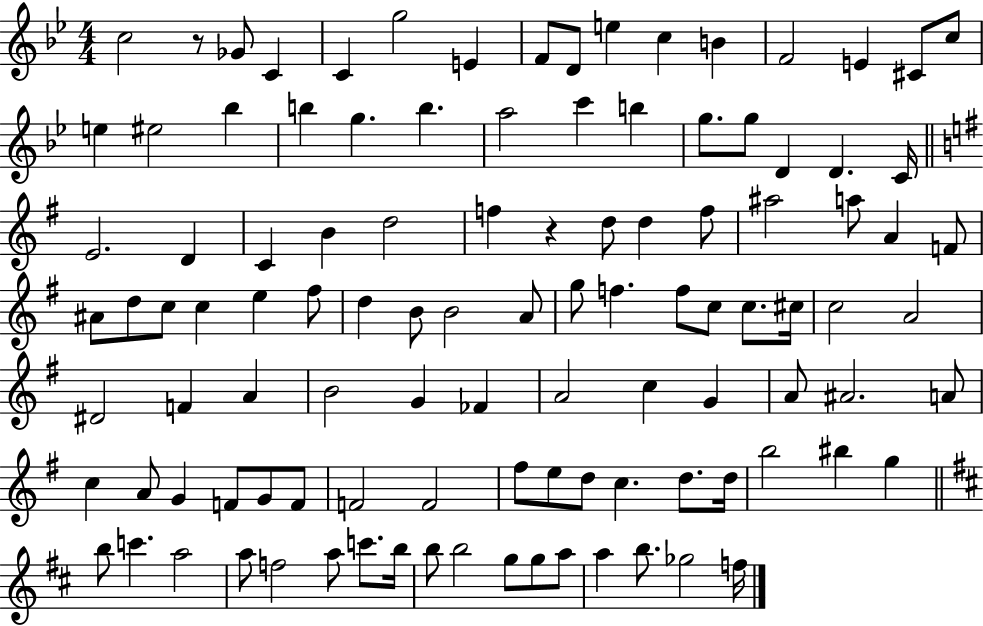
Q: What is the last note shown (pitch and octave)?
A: F5